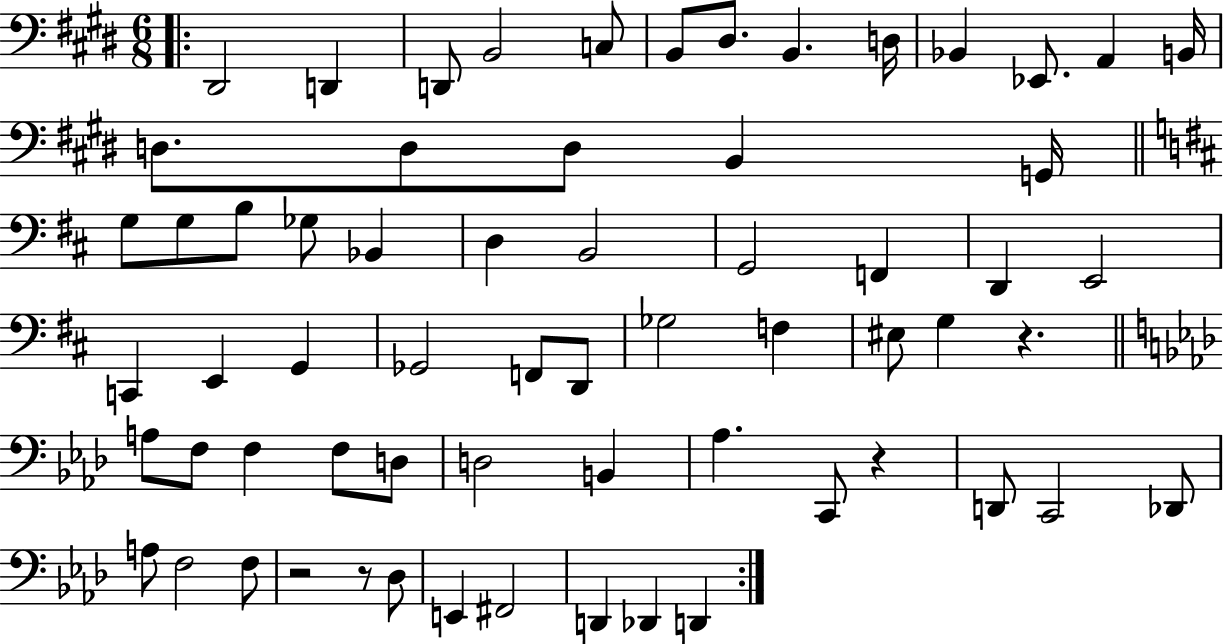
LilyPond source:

{
  \clef bass
  \numericTimeSignature
  \time 6/8
  \key e \major
  \repeat volta 2 { \bar ".|:" dis,2 d,4 | d,8 b,2 c8 | b,8 dis8. b,4. d16 | bes,4 ees,8. a,4 b,16 | \break d8. d8 d8 b,4 g,16 | \bar "||" \break \key d \major g8 g8 b8 ges8 bes,4 | d4 b,2 | g,2 f,4 | d,4 e,2 | \break c,4 e,4 g,4 | ges,2 f,8 d,8 | ges2 f4 | eis8 g4 r4. | \break \bar "||" \break \key aes \major a8 f8 f4 f8 d8 | d2 b,4 | aes4. c,8 r4 | d,8 c,2 des,8 | \break a8 f2 f8 | r2 r8 des8 | e,4 fis,2 | d,4 des,4 d,4 | \break }
}